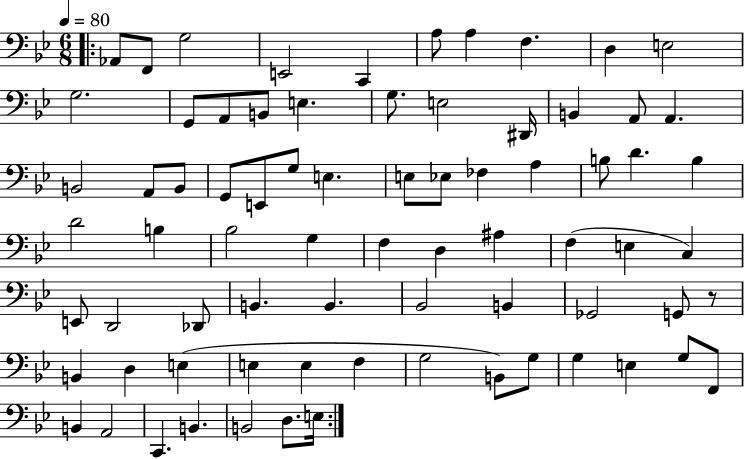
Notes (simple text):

Ab2/e F2/e G3/h E2/h C2/q A3/e A3/q F3/q. D3/q E3/h G3/h. G2/e A2/e B2/e E3/q. G3/e. E3/h D#2/s B2/q A2/e A2/q. B2/h A2/e B2/e G2/e E2/e G3/e E3/q. E3/e Eb3/e Fb3/q A3/q B3/e D4/q. B3/q D4/h B3/q Bb3/h G3/q F3/q D3/q A#3/q F3/q E3/q C3/q E2/e D2/h Db2/e B2/q. B2/q. Bb2/h B2/q Gb2/h G2/e R/e B2/q D3/q E3/q E3/q E3/q F3/q G3/h B2/e G3/e G3/q E3/q G3/e F2/e B2/q A2/h C2/q. B2/q. B2/h D3/e. E3/s